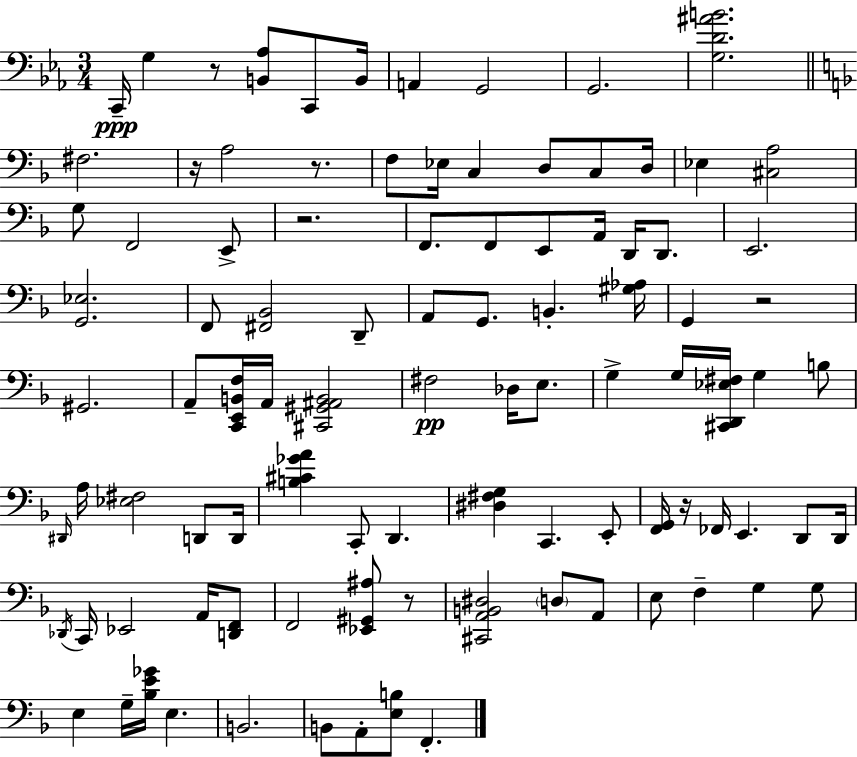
X:1
T:
M:3/4
L:1/8
K:Eb clef=bass
!ppp!!tenuto!C,,/2 G,2 z [=B,,A,] C,, =B,,/2 | =A,,2 G,,4 | G,,6 | [G,D^A=B]6 ||
K:F clef=bass
^F,6 | z/2 A,4 z3/2 | F, _E,/2 C,2 D, C, D,/2 | _E,2 [^C,A,]4 |
G, F,,4 !accent!E,, | z6 | F,,3/2 F,, E,, A,,/2 D,,/2 D,,3/2 | E,,6 |
[G,,_E,]6 | F,, [^F,,B,,]4 !tenuto!D,, | A,, G,,3/2 .=B,,3 [^G,_A,]/2 | G,,2 z4 |
^G,,6 | !tenuto!A,, [C,,E,,=B,,F,]/2 A,,/2 [^C,,^G,,^A,,=B,,]4 | !pp!^F,4 _D,/2 E,3/2 | !accent!G,2 G,/2 [^C,,D,,_E,^F,]/2 G,2 =B, |
{^D,,/2} A,/2 [_E,^F,]4 =D,, =D,,/2 | [=B,^C_GA]2 .=C,, D,,3 | [^D,^F,G,]2 C,,3 .E,, | [F,,G,,]/2 z/2 _F,,/2 E,,3 D,, D,,/2 |
{/_D,,/2} C,,/2 _E,,4 A,,/2 [=D,,F,,] | F,,4 [_E,,^G,,^A,] z | [^C,,A,,=B,,^D,]4 =D, A,, | E, !tenuto!F,2 G,2 G, |
E,2 !tenuto!G,/2 [B,E_G]/2 E,3 | =B,,6 | =B,, .A,, [E,=B,] .F,,3 |]